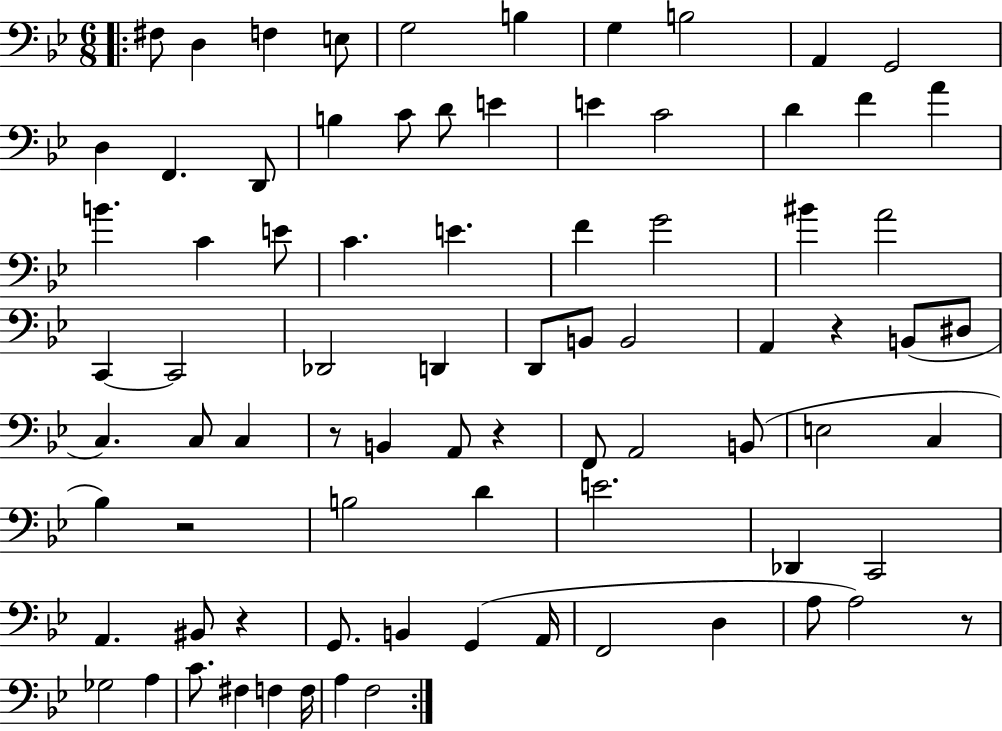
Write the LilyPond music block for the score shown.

{
  \clef bass
  \numericTimeSignature
  \time 6/8
  \key bes \major
  \repeat volta 2 { \bar ".|:" fis8 d4 f4 e8 | g2 b4 | g4 b2 | a,4 g,2 | \break d4 f,4. d,8 | b4 c'8 d'8 e'4 | e'4 c'2 | d'4 f'4 a'4 | \break b'4. c'4 e'8 | c'4. e'4. | f'4 g'2 | bis'4 a'2 | \break c,4~ c,2 | des,2 d,4 | d,8 b,8 b,2 | a,4 r4 b,8( dis8 | \break c4.) c8 c4 | r8 b,4 a,8 r4 | f,8 a,2 b,8( | e2 c4 | \break bes4) r2 | b2 d'4 | e'2. | des,4 c,2 | \break a,4. bis,8 r4 | g,8. b,4 g,4( a,16 | f,2 d4 | a8 a2) r8 | \break ges2 a4 | c'8. fis4 f4 f16 | a4 f2 | }
}